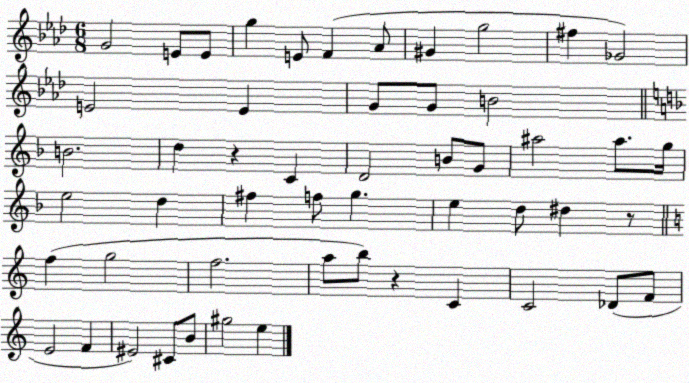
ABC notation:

X:1
T:
M:6/8
L:1/8
K:Ab
G4 =E =E | g2 =E (F2 A | ^G2 =g4 | ^f2 _G4) |
=E4 =E2 | G G =B4 ||
K:F
=B6 | d2 z2 C2 | D4 =B G | ^a4 ^a3/2 g/2 |
e4 d2 | ^f2 =f g3 | e2 d ^d2 z ||
K:Am
(f2 g4 | f6 | a b) z2 C2 | C4 (_D F |
E4 F2 | ^E4) ^C B | ^g4 e2 |]